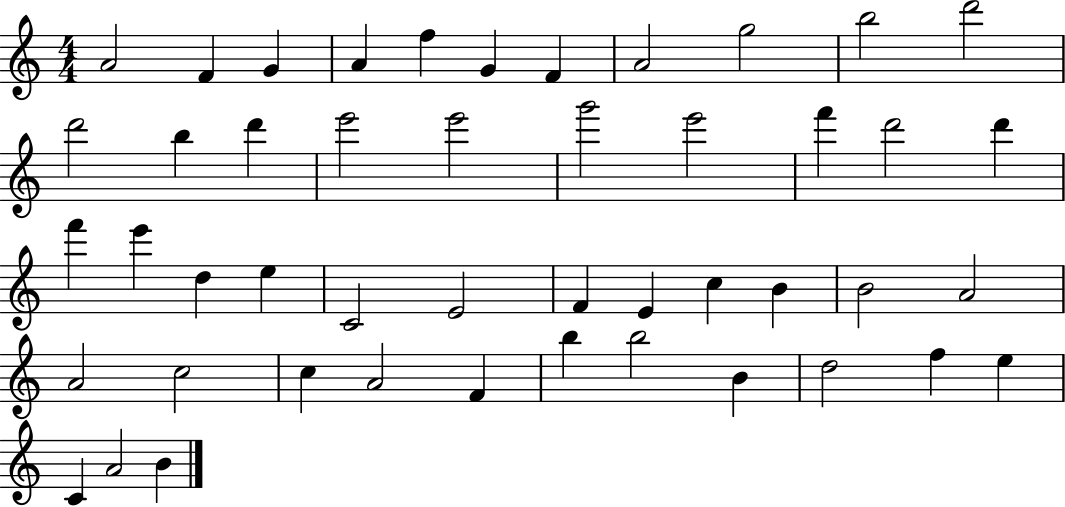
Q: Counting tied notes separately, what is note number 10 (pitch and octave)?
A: B5